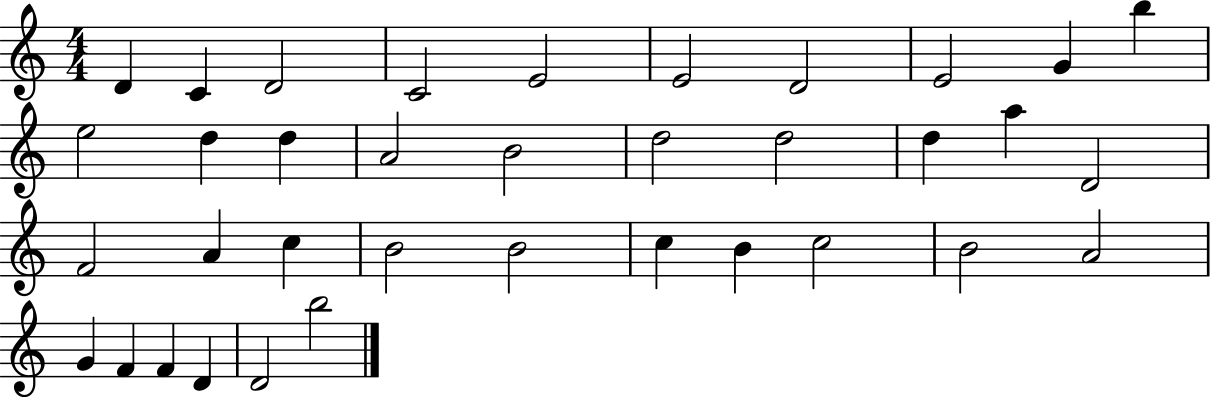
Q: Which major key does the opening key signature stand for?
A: C major